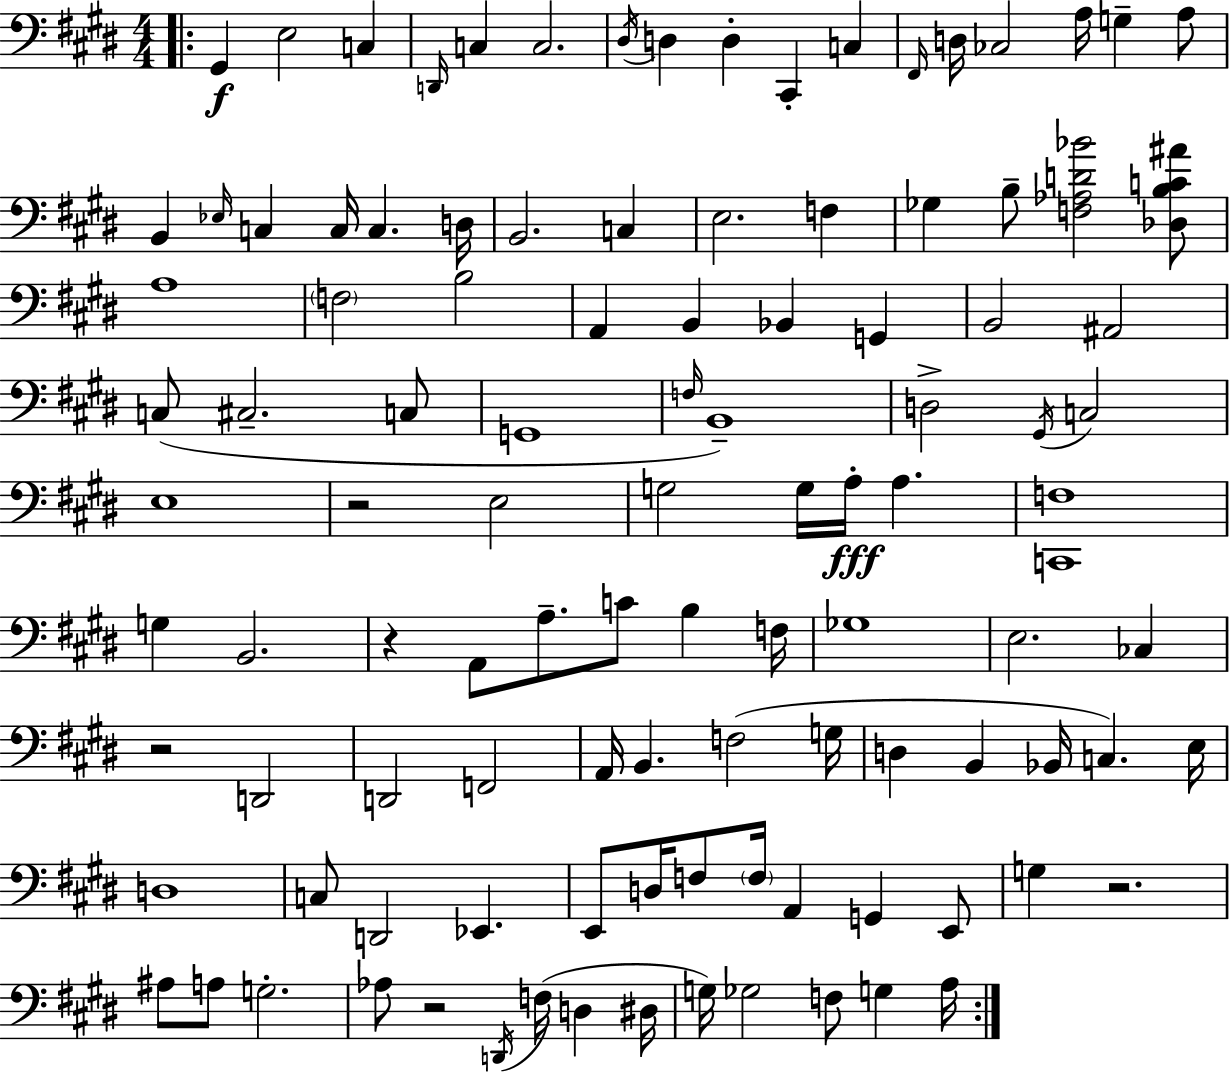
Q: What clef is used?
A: bass